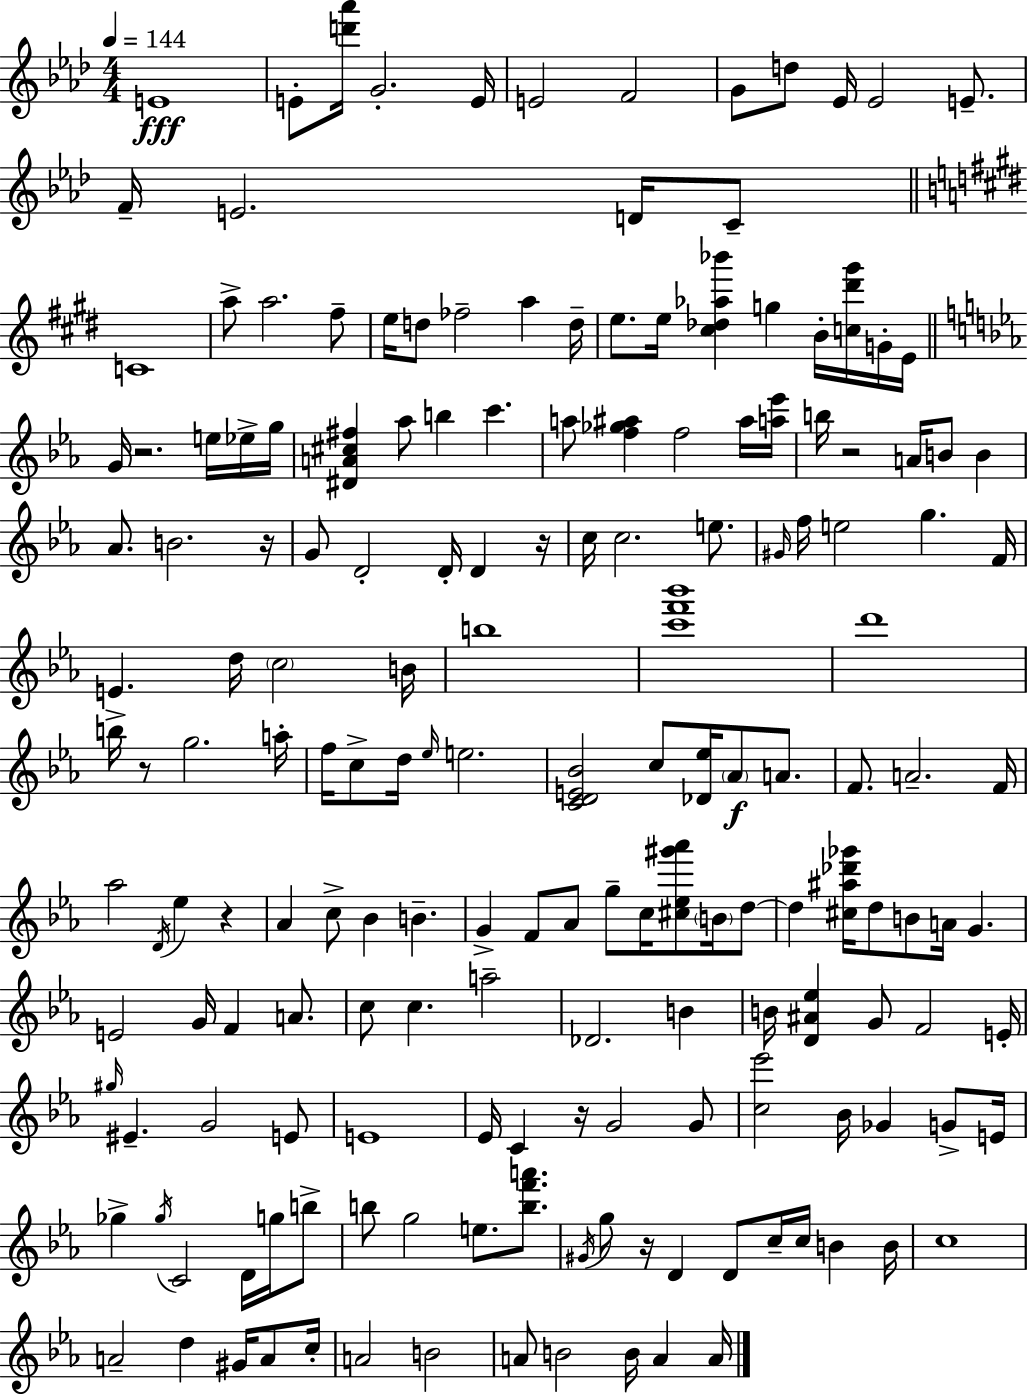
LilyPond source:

{
  \clef treble
  \numericTimeSignature
  \time 4/4
  \key f \minor
  \tempo 4 = 144
  e'1\fff | e'8-. <d''' aes'''>16 g'2.-. e'16 | e'2 f'2 | g'8 d''8 ees'16 ees'2 e'8.-- | \break f'16-- e'2. d'16 c'8-- | \bar "||" \break \key e \major c'1 | a''8-> a''2. fis''8-- | e''16 d''8 fes''2-- a''4 d''16-- | e''8. e''16 <cis'' des'' aes'' bes'''>4 g''4 b'16-. <c'' dis''' gis'''>16 g'16-. e'16 | \break \bar "||" \break \key c \minor g'16 r2. e''16 ees''16-> g''16 | <dis' a' cis'' fis''>4 aes''8 b''4 c'''4. | a''8 <f'' ges'' ais''>4 f''2 ais''16 <a'' ees'''>16 | b''16 r2 a'16 b'8 b'4 | \break aes'8. b'2. r16 | g'8 d'2-. d'16-. d'4 r16 | c''16 c''2. e''8. | \grace { gis'16 } f''16 e''2 g''4. f'16 | \break e'4. d''16 \parenthesize c''2 b'16 | b''1 | <c''' f''' bes'''>1 | d'''1 | \break b''16-> r8 g''2. a''16-. | f''16 c''8-> d''16 \grace { ees''16 } e''2. | <c' d' e' bes'>2 c''8 <des' ees''>16 \parenthesize aes'8\f a'8. | f'8. a'2.-- f'16 | \break aes''2 \acciaccatura { d'16 } ees''4 r4 | aes'4 c''8-> bes'4 b'4.-- | g'4-> f'8 aes'8 g''8-- c''16 <cis'' ees'' gis''' aes'''>8 \parenthesize b'16 d''8~ | d''4 <cis'' ais'' des''' ges'''>16 d''8 b'8 a'16 g'4. | \break e'2 g'16 f'4 a'8. | c''8 c''4. a''2-- | des'2. b'4 | b'16 <d' ais' ees''>4 g'8 f'2 e'16-. | \break \grace { gis''16 } eis'4.-- g'2 e'8 | e'1 | ees'16 c'4 r16 g'2 g'8 | <c'' ees'''>2 bes'16 ges'4 g'8-> e'16 | \break ges''4-> \acciaccatura { ges''16 } c'2 d'16 g''16 b''8-> | b''8 g''2 e''8. <b'' f''' a'''>8. | \acciaccatura { gis'16 } g''8 r16 d'4 d'8 c''16-- c''16 b'4 b'16 | c''1 | \break a'2-- d''4 gis'16 a'8 c''16-. | a'2 b'2 | a'8 b'2 b'16 a'4 a'16 | \bar "|."
}